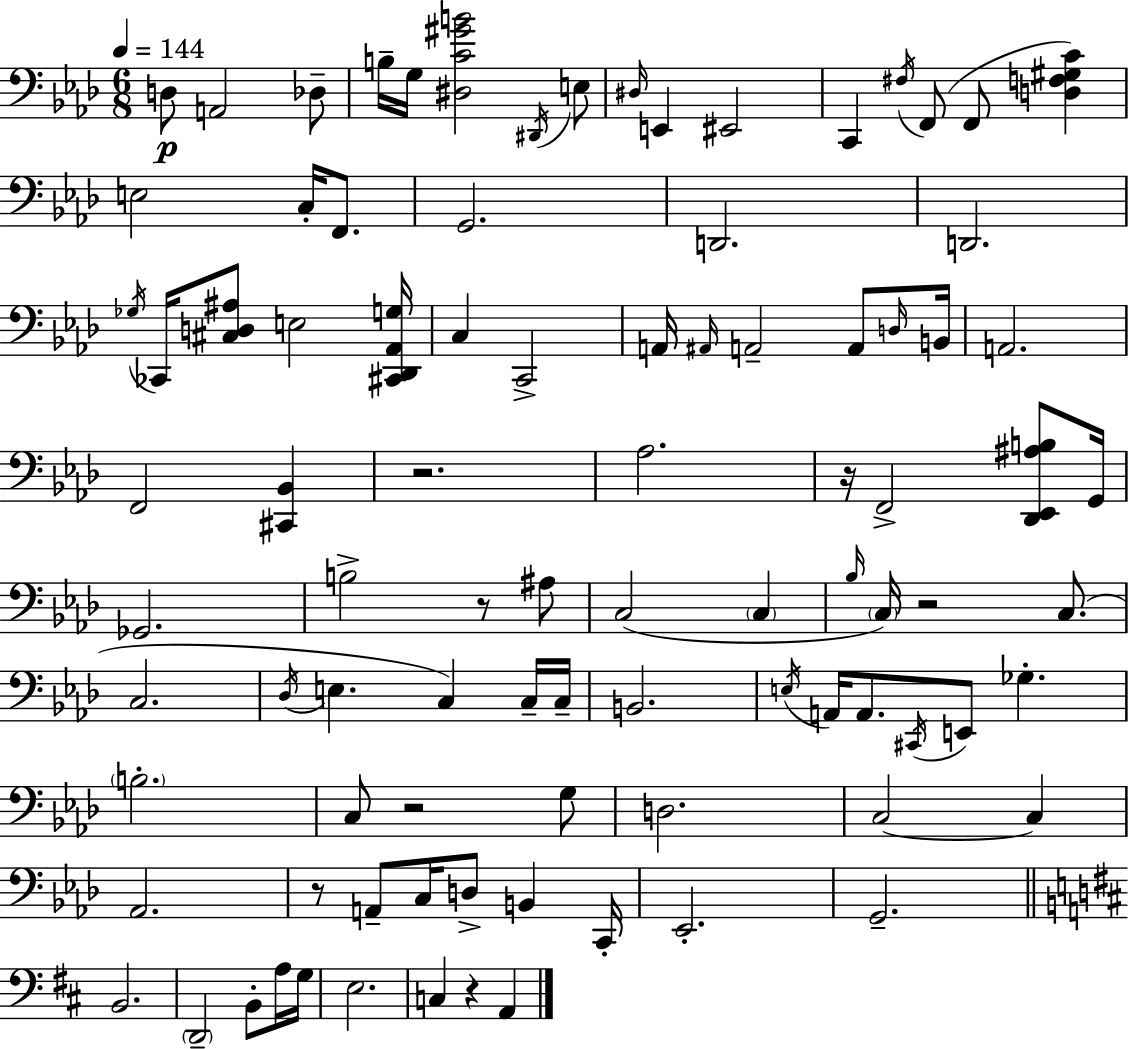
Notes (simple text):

D3/e A2/h Db3/e B3/s G3/s [D#3,C4,G#4,B4]/h {D#2/s} E3/e {D#3/s} E2/q E#2/h C2/q {F#3/s} F2/e F2/e [D3,F3,G#3,C4]/q E3/h C3/s F2/e. G2/h. D2/h. D2/h. {Gb3/s} Cb2/s [C#3,D3,A#3]/e E3/h [C#2,Db2,Ab2,G3]/s C3/q C2/h A2/s {A#2/s} A2/h A2/e {D3/s} B2/s A2/h. F2/h [C#2,Bb2]/q R/h. Ab3/h. R/s F2/h [Db2,Eb2,A#3,B3]/e G2/s Gb2/h. B3/h R/e A#3/e C3/h C3/q {Bb3/s} C3/s R/h C3/e. C3/h. {Db3/s} E3/q. C3/q C3/s C3/s B2/h. {E3/s} A2/s A2/e. {C#2/s} E2/e Gb3/q. B3/h. C3/e R/h G3/e D3/h. C3/h C3/q Ab2/h. R/e A2/e C3/s D3/e B2/q C2/s Eb2/h. G2/h. B2/h. D2/h B2/e A3/s G3/s E3/h. C3/q R/q A2/q